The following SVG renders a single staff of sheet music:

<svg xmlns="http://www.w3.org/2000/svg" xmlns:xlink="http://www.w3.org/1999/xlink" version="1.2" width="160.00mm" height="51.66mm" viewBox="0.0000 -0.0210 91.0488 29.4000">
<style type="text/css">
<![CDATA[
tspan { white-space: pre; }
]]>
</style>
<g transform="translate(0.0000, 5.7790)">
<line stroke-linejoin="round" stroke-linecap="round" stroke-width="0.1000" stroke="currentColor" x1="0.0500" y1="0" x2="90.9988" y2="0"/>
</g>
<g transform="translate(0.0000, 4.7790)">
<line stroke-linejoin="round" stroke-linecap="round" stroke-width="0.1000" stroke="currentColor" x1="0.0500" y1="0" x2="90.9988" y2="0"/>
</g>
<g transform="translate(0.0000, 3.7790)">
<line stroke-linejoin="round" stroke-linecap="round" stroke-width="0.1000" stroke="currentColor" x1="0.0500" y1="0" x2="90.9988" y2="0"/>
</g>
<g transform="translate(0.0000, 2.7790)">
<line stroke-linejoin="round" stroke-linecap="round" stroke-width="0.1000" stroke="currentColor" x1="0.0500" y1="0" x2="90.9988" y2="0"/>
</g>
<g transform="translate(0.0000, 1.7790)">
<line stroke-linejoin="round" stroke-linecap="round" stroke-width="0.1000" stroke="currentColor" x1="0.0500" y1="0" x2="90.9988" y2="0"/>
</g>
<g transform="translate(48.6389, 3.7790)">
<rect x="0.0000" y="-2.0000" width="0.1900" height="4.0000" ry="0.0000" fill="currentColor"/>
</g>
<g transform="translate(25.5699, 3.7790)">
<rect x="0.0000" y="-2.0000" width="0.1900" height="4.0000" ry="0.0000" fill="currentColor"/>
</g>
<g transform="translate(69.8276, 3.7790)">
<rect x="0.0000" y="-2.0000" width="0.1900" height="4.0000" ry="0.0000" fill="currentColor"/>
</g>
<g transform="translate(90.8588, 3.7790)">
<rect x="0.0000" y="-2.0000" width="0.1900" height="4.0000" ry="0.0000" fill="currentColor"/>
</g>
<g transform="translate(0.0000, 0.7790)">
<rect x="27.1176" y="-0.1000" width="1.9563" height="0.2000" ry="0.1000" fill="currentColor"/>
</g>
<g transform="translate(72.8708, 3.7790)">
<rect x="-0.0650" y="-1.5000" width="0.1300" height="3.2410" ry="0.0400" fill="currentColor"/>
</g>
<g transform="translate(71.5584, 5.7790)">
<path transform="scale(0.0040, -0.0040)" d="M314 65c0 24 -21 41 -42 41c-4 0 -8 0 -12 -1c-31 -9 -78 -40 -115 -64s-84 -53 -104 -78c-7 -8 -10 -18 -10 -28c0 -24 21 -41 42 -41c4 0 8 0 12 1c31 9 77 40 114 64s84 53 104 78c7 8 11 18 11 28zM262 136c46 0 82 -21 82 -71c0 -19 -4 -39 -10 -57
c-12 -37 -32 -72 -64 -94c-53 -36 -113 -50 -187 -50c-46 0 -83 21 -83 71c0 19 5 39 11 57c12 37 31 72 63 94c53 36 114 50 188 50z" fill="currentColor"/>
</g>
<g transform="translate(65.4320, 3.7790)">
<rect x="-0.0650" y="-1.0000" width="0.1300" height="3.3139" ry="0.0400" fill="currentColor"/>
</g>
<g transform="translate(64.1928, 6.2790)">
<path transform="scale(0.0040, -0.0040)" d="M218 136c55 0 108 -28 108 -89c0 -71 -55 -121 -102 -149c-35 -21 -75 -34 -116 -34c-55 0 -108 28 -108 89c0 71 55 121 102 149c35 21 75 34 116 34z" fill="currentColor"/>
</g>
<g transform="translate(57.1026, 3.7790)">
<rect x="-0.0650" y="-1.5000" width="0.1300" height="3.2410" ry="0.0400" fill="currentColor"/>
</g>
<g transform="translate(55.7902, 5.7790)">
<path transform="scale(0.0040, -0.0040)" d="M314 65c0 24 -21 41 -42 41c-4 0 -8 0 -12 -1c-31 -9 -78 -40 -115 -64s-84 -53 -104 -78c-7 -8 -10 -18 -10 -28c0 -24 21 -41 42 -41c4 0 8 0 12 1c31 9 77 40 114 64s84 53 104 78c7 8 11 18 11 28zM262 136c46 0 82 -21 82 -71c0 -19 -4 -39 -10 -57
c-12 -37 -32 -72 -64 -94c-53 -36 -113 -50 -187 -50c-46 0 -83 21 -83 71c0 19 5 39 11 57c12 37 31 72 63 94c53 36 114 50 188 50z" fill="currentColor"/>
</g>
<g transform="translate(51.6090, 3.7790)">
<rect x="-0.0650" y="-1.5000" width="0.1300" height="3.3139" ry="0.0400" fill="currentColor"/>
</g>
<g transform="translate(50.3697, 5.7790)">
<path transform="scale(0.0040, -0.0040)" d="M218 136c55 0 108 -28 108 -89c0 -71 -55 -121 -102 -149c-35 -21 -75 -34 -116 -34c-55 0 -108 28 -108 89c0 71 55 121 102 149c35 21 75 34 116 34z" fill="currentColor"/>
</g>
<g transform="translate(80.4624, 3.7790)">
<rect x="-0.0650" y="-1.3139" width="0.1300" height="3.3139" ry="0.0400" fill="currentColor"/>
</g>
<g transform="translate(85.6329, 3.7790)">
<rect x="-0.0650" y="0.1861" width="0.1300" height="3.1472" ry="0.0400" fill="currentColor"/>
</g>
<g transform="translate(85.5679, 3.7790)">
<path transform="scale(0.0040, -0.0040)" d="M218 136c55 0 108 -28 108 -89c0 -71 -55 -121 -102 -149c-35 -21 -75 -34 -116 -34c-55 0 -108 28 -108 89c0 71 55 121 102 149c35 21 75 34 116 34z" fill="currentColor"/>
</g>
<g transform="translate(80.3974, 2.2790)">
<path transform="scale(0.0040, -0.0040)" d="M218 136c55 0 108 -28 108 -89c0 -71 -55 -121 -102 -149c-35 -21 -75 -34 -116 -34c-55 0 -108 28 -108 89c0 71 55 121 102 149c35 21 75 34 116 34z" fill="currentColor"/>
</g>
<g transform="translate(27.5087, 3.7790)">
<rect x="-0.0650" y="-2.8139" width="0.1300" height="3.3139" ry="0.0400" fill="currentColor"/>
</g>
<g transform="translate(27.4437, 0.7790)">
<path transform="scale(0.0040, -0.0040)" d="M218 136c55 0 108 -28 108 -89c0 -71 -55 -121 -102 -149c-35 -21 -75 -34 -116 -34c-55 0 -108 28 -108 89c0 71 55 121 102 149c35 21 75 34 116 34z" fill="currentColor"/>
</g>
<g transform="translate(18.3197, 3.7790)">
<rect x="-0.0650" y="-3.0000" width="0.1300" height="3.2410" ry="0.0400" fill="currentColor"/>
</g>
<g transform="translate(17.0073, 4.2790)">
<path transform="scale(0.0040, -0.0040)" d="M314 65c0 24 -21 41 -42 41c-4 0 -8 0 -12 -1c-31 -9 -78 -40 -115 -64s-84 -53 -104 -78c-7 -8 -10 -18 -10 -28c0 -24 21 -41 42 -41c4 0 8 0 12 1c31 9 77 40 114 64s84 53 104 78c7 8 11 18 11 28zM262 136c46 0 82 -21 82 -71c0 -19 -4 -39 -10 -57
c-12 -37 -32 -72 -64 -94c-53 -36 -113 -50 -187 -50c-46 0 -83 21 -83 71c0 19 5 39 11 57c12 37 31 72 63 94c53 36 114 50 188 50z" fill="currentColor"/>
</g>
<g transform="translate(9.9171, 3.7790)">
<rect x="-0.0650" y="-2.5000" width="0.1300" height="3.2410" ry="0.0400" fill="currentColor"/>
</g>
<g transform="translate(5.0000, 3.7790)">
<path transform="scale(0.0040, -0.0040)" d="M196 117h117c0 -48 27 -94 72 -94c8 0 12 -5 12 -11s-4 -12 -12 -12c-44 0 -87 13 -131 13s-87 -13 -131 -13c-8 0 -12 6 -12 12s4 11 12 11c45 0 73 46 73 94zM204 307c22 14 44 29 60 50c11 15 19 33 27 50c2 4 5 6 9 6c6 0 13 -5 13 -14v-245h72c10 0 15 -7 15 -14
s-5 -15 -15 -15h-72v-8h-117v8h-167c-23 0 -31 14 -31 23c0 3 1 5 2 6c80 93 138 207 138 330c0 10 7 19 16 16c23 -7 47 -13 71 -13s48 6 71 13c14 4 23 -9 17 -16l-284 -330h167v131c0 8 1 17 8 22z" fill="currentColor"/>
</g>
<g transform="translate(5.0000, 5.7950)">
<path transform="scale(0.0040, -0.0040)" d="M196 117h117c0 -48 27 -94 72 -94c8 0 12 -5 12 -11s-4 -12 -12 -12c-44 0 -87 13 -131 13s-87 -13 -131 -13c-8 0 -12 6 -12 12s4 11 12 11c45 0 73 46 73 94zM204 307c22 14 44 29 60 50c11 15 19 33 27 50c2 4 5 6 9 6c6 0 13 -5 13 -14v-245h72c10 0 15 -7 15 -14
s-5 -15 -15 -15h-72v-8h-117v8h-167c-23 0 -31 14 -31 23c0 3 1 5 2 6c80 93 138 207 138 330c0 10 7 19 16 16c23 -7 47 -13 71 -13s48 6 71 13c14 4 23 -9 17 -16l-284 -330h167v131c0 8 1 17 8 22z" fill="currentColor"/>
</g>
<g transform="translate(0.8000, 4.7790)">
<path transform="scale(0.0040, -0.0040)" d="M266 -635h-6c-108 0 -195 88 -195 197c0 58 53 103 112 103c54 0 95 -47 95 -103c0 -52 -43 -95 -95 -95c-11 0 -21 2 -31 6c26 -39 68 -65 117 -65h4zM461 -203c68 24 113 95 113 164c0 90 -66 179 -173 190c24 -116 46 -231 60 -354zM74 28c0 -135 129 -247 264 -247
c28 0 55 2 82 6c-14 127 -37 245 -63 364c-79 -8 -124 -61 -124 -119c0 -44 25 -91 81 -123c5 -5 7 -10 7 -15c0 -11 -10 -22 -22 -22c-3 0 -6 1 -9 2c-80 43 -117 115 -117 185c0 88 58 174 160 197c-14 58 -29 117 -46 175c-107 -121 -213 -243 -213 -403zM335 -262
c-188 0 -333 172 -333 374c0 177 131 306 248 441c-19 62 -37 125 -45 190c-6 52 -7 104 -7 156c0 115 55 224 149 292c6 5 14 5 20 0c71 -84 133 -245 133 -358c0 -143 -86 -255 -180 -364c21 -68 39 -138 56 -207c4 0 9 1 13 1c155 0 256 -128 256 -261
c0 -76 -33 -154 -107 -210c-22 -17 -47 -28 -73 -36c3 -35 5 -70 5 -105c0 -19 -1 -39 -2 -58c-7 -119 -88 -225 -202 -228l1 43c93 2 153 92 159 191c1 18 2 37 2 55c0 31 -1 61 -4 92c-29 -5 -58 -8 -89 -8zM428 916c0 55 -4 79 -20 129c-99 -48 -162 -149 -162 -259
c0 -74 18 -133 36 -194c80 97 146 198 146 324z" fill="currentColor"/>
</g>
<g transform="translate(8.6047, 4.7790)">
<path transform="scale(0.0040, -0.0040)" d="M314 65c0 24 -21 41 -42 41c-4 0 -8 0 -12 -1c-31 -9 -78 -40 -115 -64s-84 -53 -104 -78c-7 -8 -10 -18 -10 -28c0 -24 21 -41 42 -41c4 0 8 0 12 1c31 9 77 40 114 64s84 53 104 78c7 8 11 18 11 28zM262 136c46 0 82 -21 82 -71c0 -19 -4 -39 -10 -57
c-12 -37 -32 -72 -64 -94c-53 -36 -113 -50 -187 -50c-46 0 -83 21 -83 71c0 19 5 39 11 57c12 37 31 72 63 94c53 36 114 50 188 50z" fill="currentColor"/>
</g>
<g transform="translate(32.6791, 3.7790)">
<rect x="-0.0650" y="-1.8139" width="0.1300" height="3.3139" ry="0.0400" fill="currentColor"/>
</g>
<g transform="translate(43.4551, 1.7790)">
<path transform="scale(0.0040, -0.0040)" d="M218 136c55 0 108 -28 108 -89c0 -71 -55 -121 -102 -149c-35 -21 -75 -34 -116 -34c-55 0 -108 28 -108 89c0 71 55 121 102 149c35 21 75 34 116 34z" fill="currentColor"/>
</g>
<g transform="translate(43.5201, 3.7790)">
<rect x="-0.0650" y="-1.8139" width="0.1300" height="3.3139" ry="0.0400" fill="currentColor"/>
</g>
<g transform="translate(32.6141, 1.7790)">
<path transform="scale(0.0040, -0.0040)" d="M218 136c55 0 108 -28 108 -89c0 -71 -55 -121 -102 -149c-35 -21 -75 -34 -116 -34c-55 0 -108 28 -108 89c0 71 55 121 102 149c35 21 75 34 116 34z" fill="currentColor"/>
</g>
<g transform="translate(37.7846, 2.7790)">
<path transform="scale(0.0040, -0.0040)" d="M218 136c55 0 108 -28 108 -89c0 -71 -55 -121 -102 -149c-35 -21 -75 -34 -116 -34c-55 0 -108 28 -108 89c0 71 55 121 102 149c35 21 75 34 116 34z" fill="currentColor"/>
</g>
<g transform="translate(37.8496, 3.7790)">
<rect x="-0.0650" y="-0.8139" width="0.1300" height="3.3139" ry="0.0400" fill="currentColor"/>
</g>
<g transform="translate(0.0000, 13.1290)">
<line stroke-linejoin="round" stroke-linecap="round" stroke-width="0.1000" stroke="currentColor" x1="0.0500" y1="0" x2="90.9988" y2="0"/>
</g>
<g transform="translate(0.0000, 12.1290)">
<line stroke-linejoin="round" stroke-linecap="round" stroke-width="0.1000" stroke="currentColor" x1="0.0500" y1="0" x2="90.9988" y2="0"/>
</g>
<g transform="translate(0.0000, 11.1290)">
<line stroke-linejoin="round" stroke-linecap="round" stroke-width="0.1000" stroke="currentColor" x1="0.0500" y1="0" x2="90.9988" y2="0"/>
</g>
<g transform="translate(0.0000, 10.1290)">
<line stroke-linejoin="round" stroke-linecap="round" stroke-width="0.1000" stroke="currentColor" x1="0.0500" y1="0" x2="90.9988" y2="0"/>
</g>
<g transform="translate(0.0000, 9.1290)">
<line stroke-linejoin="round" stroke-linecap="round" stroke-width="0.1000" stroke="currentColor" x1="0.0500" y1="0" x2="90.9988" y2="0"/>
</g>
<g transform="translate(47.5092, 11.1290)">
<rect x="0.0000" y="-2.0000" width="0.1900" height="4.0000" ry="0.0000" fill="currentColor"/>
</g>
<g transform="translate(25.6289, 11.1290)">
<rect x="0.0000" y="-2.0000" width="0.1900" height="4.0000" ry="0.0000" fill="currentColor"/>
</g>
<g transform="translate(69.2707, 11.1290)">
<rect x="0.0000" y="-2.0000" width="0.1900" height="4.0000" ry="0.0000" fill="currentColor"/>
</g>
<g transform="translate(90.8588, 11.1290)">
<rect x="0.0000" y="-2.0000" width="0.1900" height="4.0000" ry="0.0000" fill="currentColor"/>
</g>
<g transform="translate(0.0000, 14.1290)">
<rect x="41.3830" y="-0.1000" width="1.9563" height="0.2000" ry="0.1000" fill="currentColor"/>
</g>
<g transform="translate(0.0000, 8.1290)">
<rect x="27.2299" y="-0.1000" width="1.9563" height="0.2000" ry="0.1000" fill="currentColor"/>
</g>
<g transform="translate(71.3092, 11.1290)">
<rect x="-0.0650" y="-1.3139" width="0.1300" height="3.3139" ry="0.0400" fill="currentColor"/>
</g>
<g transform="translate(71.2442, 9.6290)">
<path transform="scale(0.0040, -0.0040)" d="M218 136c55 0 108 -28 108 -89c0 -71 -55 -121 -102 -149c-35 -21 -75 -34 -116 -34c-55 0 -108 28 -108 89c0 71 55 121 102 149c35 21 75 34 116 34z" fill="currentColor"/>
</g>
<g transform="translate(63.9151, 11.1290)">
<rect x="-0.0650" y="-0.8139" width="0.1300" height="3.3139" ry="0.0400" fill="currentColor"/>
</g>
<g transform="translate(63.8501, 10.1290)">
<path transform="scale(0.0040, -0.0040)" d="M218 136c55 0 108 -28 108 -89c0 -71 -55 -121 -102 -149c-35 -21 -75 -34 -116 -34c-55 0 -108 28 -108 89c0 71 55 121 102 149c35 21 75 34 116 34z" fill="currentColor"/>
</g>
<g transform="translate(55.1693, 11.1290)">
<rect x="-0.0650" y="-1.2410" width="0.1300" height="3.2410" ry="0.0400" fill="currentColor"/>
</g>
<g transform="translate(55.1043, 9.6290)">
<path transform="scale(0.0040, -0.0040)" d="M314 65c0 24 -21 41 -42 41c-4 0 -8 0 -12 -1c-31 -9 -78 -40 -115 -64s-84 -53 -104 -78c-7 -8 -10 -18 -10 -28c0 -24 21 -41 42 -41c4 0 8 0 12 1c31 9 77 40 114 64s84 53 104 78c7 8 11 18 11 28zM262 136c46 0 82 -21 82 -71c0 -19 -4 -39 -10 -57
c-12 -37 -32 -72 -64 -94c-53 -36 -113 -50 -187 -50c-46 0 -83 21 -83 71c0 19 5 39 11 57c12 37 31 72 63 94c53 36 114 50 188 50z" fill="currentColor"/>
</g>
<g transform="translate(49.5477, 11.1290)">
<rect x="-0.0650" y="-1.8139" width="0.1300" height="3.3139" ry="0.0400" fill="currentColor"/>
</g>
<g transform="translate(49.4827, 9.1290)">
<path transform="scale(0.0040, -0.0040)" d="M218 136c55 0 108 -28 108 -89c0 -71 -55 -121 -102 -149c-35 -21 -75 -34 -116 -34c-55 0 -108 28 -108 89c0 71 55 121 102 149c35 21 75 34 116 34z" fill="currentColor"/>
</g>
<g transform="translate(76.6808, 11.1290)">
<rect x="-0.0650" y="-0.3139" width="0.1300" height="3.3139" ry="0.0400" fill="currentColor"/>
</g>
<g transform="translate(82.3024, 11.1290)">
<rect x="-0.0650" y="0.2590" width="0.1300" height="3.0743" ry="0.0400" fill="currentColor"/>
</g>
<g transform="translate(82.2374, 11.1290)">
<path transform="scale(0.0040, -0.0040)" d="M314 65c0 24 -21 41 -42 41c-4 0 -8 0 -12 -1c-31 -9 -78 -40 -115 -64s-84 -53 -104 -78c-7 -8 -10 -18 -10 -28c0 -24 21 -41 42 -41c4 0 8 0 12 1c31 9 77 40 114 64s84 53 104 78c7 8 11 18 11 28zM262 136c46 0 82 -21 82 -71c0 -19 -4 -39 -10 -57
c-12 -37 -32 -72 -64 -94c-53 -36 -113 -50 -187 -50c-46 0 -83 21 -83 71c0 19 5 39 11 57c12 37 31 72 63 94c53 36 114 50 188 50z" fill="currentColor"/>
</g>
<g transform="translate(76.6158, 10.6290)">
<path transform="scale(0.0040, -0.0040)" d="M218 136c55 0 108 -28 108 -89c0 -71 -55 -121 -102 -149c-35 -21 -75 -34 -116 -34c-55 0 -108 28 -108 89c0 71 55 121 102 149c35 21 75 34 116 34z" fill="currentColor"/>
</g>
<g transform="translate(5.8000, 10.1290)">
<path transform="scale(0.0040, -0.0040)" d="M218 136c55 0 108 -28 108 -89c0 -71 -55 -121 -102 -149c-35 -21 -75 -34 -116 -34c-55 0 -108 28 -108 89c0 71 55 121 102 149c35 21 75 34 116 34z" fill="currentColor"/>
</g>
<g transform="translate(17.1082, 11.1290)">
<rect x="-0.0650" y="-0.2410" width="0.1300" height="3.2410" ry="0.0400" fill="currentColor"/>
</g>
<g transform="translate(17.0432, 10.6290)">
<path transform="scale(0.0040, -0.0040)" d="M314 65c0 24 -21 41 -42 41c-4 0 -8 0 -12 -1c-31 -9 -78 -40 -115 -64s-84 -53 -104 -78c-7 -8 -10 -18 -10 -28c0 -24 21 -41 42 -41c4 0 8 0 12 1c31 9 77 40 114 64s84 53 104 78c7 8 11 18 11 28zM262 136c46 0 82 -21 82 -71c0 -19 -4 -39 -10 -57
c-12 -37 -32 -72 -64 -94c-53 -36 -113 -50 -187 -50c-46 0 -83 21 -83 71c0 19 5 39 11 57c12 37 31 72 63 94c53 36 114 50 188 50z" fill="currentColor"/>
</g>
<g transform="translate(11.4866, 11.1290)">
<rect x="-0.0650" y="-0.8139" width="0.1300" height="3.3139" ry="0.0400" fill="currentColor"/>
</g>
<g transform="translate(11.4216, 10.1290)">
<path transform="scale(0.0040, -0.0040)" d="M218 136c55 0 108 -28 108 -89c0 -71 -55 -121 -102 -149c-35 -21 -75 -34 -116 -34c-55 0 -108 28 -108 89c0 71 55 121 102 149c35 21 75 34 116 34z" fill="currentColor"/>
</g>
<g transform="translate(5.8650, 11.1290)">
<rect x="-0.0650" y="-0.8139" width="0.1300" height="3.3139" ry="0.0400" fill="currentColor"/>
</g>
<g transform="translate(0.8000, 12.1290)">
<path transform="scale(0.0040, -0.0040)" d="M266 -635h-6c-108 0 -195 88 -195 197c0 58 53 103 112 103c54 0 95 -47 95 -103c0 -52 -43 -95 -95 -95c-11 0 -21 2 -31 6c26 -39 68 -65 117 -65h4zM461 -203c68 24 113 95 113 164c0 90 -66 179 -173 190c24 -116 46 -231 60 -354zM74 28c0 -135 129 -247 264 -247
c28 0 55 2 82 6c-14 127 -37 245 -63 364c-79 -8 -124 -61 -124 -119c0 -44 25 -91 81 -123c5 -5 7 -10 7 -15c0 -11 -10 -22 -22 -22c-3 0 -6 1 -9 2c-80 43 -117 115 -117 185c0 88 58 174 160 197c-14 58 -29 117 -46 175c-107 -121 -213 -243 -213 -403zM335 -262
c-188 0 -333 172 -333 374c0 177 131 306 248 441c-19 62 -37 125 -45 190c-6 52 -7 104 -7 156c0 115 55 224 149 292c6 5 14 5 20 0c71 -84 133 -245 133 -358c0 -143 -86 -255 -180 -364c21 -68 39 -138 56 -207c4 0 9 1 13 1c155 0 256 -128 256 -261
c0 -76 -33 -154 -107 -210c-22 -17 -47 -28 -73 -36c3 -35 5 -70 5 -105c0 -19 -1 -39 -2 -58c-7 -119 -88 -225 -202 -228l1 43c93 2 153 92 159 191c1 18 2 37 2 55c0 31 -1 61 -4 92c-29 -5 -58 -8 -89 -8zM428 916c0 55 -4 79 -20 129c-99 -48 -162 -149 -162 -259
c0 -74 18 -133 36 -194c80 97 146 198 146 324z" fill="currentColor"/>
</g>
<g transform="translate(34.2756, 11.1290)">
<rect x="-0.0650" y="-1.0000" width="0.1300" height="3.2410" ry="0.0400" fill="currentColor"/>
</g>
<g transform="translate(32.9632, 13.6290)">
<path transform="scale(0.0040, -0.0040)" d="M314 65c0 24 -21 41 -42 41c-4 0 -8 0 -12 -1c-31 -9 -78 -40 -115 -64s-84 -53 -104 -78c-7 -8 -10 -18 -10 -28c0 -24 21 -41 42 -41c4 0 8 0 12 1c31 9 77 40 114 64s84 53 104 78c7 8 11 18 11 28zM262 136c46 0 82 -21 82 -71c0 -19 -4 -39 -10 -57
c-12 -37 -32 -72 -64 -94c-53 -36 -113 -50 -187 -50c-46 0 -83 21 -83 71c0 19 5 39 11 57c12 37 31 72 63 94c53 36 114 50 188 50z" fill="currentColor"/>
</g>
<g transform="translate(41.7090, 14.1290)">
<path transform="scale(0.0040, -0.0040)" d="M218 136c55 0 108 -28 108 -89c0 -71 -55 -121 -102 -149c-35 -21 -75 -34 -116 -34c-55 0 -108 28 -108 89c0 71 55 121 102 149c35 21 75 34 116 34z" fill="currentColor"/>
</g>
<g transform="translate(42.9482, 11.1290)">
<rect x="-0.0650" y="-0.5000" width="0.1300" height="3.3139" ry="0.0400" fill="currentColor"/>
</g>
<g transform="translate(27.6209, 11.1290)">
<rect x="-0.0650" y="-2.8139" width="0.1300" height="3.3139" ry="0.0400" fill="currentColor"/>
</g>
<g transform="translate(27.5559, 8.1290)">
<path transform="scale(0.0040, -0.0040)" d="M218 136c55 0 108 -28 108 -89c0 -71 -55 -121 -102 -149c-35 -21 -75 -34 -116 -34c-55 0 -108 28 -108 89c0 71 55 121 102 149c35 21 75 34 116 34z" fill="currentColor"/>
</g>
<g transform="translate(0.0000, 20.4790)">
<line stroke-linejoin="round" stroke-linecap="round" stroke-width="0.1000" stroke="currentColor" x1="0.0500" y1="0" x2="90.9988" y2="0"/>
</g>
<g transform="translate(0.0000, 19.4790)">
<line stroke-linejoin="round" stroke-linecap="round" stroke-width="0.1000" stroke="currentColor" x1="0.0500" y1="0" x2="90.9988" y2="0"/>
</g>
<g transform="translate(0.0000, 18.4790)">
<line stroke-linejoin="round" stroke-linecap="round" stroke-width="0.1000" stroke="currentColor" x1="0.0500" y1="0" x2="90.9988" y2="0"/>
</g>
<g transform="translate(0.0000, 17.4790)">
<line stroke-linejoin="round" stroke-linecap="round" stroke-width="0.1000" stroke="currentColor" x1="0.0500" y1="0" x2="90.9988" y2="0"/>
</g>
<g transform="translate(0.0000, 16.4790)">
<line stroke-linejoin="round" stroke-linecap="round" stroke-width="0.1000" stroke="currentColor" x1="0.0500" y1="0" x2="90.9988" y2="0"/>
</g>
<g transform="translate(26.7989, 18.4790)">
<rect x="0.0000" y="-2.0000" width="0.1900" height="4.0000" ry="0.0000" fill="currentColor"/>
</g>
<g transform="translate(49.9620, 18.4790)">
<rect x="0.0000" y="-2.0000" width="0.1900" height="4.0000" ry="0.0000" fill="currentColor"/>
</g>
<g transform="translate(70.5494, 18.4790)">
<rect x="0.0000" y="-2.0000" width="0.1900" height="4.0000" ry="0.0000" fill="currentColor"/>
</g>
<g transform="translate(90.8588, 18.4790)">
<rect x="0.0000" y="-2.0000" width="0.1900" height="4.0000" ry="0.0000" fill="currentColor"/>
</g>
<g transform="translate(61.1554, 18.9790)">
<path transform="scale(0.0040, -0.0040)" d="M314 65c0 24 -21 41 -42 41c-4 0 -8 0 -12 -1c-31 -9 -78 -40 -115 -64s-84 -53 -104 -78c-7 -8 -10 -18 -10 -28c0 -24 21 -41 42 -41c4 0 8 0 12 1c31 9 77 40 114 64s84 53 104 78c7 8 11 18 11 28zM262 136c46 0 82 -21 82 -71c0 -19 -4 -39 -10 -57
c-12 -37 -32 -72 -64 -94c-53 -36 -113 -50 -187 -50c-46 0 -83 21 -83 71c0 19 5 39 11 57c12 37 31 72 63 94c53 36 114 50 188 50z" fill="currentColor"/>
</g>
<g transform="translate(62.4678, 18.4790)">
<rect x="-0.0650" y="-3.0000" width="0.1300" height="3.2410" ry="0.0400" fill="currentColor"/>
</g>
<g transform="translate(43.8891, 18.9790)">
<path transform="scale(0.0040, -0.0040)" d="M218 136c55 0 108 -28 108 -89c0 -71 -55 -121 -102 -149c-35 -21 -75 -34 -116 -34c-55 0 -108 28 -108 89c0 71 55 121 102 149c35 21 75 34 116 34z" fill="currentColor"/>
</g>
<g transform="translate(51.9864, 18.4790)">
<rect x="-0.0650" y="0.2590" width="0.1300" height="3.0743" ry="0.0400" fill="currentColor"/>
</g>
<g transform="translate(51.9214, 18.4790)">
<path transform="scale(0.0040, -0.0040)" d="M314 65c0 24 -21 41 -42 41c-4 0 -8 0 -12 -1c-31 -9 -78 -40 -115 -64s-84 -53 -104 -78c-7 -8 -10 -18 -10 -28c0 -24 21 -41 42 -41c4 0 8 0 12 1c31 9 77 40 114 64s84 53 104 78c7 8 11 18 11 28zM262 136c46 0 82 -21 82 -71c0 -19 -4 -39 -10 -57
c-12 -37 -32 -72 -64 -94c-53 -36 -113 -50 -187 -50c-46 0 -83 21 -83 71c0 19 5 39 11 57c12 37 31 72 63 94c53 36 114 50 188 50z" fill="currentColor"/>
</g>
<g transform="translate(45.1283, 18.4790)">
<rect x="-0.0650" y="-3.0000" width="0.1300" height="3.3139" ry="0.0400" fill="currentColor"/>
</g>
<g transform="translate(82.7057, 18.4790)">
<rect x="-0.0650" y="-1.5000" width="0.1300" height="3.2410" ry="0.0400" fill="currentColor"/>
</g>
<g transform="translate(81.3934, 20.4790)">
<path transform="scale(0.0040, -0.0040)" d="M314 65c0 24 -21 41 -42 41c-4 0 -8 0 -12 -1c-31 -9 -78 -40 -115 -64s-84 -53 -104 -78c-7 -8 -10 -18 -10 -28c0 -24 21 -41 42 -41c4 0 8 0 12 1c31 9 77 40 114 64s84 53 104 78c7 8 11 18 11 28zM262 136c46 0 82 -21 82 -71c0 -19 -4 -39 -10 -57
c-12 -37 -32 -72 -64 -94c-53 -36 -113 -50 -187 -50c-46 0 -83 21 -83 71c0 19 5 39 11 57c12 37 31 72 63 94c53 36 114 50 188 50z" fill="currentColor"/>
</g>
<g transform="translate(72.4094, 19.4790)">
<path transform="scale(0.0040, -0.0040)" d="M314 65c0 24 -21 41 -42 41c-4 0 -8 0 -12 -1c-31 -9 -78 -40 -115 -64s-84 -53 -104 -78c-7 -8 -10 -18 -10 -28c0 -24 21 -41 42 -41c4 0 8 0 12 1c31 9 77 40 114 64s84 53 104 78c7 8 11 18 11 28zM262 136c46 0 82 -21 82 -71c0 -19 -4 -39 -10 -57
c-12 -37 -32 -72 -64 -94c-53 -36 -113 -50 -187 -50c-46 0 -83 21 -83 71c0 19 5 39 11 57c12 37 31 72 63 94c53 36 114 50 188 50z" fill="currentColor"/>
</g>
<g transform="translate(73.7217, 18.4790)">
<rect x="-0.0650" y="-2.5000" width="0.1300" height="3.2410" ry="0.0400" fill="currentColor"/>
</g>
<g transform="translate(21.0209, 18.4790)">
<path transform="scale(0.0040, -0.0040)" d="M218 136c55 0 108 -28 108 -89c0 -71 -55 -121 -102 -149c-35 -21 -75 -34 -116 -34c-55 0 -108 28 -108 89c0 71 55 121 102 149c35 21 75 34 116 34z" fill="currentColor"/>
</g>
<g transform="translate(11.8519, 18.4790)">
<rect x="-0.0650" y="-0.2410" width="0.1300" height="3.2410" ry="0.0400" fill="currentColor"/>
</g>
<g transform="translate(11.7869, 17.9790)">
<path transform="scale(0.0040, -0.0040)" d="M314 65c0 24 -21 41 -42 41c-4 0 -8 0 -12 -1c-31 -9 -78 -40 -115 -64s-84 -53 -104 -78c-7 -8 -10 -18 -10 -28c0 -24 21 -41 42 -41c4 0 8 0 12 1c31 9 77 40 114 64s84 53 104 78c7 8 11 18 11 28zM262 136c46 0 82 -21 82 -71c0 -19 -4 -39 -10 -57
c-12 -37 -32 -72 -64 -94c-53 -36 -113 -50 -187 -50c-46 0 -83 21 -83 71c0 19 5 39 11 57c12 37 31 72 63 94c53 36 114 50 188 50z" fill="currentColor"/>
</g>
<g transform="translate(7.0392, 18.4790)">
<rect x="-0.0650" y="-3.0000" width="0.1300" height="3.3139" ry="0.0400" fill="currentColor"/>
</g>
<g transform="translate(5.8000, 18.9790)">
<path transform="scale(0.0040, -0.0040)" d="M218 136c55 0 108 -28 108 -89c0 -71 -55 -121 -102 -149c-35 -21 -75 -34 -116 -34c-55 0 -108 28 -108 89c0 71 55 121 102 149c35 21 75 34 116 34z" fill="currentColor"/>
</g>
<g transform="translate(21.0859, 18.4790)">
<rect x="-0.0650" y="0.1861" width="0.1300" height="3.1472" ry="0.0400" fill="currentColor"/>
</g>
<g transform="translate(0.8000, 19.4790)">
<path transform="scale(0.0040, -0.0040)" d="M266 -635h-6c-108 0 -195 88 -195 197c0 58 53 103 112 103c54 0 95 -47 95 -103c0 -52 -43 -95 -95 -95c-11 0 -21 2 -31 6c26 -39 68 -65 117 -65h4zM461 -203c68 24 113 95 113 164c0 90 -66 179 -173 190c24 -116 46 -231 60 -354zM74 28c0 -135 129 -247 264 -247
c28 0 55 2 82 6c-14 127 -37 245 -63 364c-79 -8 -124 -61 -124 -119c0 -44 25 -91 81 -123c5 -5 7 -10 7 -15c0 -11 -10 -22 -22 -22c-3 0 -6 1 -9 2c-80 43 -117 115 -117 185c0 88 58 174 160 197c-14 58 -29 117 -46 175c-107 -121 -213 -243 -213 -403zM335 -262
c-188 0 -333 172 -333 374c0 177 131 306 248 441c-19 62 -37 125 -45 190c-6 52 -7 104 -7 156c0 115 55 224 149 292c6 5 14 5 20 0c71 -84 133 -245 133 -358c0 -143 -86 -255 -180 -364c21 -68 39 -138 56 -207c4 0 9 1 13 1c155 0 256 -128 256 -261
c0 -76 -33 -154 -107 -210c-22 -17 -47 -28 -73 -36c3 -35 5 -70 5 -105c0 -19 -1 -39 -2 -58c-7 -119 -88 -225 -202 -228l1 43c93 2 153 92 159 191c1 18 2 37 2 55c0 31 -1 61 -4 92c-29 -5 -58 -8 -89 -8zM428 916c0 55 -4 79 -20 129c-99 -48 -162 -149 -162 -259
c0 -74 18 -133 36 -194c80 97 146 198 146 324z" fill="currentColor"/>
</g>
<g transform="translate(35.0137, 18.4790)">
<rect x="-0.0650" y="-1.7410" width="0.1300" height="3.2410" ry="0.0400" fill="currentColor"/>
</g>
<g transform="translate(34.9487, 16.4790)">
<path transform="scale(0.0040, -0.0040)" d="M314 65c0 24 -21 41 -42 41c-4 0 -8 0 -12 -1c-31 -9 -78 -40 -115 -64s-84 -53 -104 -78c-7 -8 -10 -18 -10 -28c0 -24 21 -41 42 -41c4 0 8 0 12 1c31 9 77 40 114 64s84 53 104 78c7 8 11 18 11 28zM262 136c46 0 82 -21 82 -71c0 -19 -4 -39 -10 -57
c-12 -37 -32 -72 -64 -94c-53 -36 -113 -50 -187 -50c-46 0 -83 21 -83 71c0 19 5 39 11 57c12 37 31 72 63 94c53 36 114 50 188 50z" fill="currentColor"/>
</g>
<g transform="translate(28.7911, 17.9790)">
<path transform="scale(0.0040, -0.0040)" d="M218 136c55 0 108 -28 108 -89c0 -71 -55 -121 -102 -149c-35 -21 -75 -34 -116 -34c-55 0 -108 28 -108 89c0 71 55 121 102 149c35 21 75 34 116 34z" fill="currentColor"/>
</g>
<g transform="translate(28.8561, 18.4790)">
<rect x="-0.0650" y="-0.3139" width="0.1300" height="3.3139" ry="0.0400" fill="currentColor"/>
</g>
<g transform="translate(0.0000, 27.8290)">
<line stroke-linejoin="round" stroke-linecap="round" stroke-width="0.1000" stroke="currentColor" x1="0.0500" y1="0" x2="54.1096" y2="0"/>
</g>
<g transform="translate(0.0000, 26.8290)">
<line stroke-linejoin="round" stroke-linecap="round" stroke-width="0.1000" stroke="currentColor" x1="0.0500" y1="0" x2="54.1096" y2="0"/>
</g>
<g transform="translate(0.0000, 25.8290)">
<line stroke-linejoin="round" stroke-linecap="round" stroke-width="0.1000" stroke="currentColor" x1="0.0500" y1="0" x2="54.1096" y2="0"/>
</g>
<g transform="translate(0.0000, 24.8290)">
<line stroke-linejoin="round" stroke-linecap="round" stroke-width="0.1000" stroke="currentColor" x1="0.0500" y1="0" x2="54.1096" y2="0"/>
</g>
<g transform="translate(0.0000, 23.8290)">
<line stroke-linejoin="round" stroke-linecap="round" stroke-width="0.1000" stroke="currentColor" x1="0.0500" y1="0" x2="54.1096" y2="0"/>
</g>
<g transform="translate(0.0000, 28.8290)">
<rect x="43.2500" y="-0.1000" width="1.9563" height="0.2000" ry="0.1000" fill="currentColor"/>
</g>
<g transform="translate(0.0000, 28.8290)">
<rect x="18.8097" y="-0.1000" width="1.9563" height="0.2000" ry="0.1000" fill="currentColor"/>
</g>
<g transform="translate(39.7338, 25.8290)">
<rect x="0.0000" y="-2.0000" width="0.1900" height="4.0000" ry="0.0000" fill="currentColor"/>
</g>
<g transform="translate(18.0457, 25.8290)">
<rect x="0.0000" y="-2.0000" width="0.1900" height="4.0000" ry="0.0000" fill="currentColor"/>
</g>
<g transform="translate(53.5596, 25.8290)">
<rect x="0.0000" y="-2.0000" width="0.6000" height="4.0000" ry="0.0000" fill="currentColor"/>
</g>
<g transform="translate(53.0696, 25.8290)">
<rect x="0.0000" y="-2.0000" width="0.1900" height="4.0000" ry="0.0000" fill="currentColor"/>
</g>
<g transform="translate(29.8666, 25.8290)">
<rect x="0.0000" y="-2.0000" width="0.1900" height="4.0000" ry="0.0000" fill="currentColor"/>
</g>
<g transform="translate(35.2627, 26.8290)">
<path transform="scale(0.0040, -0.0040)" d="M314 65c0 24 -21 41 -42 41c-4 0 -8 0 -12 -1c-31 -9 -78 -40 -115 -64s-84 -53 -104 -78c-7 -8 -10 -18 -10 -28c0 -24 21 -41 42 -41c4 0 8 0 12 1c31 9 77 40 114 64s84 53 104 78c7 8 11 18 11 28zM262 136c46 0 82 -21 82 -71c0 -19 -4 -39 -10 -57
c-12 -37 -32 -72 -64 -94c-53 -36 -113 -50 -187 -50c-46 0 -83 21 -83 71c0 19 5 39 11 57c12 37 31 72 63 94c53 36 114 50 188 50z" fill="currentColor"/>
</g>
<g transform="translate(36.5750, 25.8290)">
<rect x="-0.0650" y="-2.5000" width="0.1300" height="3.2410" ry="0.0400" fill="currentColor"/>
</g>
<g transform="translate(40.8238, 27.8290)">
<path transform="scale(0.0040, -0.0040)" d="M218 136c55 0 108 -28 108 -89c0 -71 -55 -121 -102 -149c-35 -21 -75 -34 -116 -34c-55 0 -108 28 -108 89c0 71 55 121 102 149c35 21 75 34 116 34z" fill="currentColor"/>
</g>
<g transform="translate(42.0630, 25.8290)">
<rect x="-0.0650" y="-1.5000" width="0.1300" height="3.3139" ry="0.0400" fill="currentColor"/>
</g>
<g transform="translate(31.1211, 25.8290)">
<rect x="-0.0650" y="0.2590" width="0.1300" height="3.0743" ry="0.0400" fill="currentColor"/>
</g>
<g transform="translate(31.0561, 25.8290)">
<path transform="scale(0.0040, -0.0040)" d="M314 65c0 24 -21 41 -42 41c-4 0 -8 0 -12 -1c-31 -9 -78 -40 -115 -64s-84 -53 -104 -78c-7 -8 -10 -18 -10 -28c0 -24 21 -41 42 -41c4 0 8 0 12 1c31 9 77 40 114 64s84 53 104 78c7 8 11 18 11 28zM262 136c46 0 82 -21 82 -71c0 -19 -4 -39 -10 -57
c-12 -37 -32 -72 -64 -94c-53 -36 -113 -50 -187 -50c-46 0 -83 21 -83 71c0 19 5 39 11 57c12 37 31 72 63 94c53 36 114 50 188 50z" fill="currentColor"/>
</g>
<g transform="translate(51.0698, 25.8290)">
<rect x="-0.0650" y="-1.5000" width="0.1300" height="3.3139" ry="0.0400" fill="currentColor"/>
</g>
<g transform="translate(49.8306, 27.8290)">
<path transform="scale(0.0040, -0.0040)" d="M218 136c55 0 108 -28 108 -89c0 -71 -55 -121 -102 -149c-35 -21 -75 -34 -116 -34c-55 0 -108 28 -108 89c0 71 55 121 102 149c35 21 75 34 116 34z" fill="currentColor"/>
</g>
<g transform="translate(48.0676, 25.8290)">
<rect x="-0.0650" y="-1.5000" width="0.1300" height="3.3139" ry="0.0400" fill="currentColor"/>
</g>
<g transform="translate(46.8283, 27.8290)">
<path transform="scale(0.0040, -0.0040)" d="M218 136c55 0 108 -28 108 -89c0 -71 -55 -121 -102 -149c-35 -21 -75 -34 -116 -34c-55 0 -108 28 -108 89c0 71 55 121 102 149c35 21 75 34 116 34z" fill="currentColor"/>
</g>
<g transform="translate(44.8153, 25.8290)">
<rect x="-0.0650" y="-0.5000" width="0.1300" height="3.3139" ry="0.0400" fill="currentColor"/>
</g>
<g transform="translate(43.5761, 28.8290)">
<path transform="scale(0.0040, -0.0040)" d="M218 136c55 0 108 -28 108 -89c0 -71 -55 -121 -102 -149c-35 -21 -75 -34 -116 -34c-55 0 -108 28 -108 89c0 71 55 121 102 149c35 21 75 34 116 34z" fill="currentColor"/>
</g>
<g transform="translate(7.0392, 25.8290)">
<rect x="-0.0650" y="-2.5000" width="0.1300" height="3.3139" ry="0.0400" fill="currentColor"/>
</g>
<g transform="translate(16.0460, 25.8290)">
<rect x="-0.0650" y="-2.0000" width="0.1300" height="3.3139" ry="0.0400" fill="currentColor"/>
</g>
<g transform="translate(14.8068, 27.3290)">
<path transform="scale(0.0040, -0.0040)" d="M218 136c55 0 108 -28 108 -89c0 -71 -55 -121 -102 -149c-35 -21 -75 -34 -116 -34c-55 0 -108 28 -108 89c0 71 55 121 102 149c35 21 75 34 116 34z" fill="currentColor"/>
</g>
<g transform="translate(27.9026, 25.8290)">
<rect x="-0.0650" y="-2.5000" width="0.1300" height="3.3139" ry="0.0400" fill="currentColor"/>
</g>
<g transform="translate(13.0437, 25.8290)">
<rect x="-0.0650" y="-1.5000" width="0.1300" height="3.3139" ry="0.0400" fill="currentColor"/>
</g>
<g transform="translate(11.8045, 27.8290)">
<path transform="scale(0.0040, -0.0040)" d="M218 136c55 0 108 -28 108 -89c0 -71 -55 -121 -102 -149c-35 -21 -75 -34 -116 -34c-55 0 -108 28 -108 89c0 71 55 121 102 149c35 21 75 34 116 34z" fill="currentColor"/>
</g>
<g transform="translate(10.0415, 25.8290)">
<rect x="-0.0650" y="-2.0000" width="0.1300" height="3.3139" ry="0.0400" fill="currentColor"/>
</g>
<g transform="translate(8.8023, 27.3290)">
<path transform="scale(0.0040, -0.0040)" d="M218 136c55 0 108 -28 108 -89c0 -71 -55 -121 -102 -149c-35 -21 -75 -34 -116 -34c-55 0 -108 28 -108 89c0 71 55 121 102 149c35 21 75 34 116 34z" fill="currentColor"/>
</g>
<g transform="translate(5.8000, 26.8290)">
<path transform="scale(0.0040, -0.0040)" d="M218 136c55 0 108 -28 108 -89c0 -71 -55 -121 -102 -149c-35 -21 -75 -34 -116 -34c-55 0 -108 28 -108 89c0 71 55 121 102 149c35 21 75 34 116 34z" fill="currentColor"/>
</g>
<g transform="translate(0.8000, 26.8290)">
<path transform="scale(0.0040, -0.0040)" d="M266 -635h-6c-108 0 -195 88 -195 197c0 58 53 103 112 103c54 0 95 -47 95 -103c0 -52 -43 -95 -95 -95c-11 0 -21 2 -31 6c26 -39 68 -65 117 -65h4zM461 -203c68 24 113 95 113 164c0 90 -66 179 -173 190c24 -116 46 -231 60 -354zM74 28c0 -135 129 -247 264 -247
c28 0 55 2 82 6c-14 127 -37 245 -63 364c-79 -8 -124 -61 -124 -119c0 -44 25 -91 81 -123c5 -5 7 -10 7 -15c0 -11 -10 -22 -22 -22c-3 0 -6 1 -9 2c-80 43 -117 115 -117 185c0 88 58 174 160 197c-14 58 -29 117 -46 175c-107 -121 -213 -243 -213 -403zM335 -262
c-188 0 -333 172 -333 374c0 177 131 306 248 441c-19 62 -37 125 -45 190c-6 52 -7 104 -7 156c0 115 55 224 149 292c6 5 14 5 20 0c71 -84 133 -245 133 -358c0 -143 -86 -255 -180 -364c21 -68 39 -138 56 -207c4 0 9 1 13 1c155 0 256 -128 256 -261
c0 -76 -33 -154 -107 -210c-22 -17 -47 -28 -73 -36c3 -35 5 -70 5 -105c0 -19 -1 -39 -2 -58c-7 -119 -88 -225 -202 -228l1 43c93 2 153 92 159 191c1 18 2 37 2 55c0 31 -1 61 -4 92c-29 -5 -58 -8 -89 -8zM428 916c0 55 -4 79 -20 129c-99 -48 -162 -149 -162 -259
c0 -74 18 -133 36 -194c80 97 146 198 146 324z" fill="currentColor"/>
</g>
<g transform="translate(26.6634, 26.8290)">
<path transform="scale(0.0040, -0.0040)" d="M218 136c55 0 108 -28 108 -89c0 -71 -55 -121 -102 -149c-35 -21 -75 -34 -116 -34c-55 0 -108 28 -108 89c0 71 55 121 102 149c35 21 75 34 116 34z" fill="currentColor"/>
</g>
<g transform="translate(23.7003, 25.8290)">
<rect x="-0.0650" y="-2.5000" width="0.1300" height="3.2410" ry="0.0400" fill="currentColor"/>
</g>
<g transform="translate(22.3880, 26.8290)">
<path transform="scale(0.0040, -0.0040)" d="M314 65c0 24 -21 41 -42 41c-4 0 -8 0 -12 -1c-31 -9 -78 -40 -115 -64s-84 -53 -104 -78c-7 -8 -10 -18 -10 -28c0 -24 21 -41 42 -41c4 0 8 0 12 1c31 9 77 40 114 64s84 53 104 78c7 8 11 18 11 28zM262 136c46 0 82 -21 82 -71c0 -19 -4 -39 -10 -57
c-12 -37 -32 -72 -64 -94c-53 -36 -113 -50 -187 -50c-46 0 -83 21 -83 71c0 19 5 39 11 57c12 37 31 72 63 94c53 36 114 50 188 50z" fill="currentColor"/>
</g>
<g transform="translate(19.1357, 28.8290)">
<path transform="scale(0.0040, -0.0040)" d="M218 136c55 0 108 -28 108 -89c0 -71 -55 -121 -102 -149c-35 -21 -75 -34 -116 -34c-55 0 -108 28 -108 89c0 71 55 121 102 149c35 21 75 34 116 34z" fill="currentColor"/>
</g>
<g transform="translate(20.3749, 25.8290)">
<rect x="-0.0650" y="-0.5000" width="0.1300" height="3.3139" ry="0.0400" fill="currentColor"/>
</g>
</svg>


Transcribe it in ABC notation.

X:1
T:
M:4/4
L:1/8
K:C
G4 A4 | a2 f2 d2 f2 | E2 E4 D2 | E4 e2 B2 |
d2 d2 c4 | a2 D4 C2 | f2 e4 d2 | e2 c2 B4 |
A2 c4 B2 | c2 f4 A2 | B4 A4 | G4 E4 |
G2 F2 E2 F2 | C2 G4 G2 | B4 G4 | E2 C2 E2 E2 |]